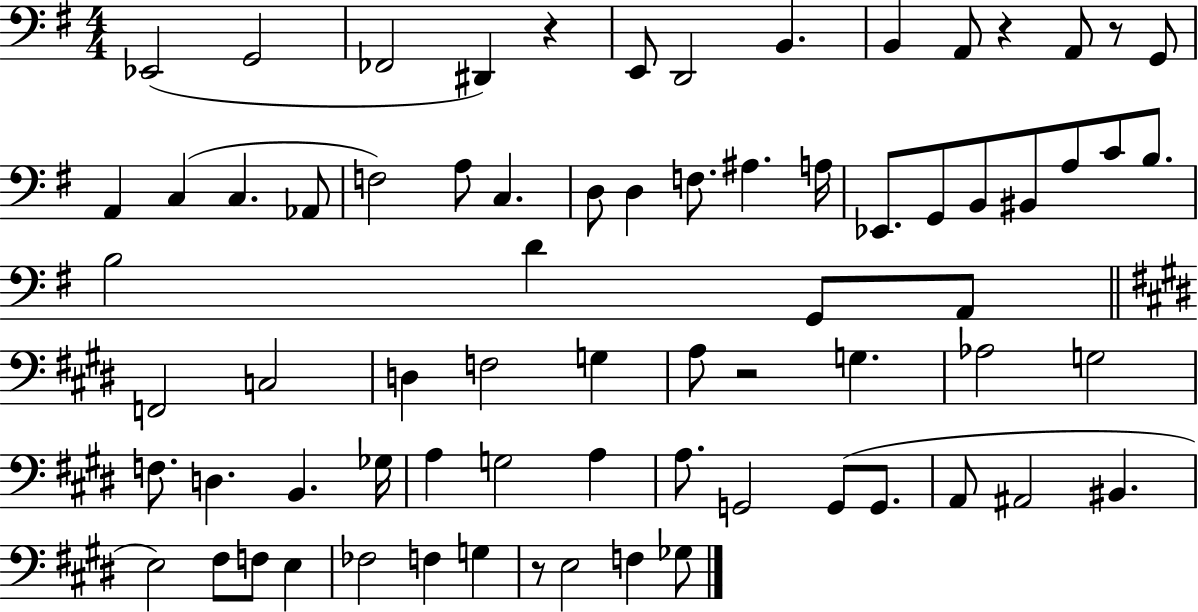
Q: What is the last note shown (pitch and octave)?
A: Gb3